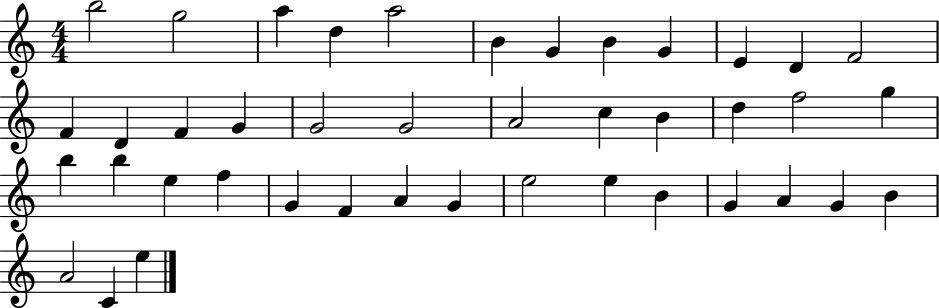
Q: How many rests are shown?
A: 0